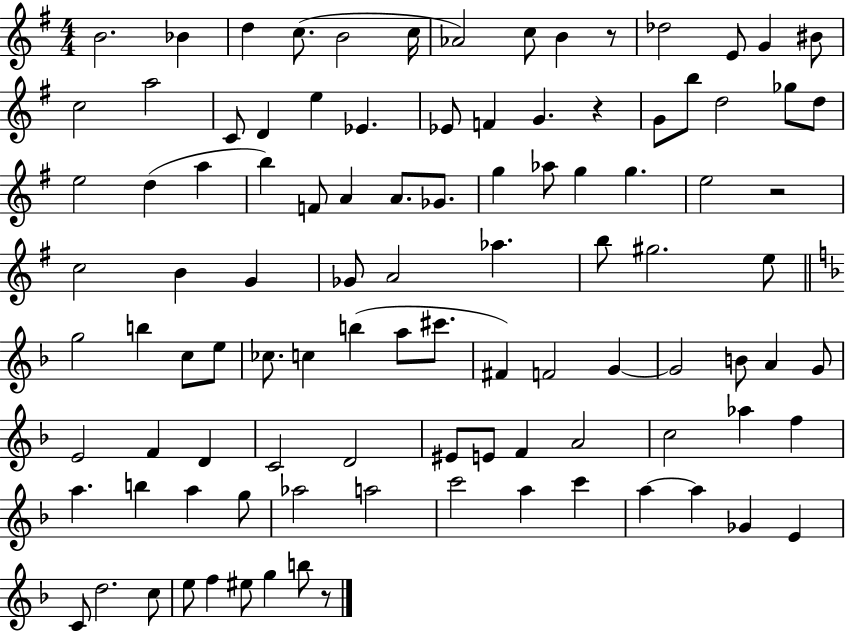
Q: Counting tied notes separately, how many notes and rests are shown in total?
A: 102